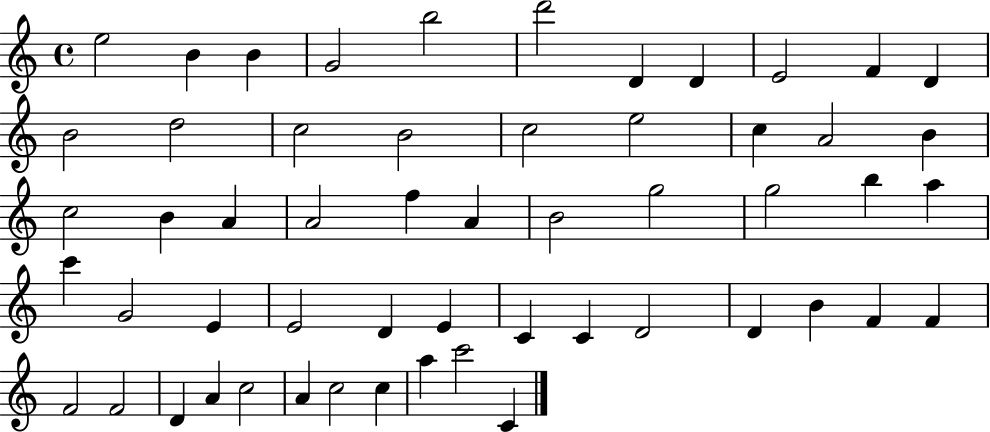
E5/h B4/q B4/q G4/h B5/h D6/h D4/q D4/q E4/h F4/q D4/q B4/h D5/h C5/h B4/h C5/h E5/h C5/q A4/h B4/q C5/h B4/q A4/q A4/h F5/q A4/q B4/h G5/h G5/h B5/q A5/q C6/q G4/h E4/q E4/h D4/q E4/q C4/q C4/q D4/h D4/q B4/q F4/q F4/q F4/h F4/h D4/q A4/q C5/h A4/q C5/h C5/q A5/q C6/h C4/q